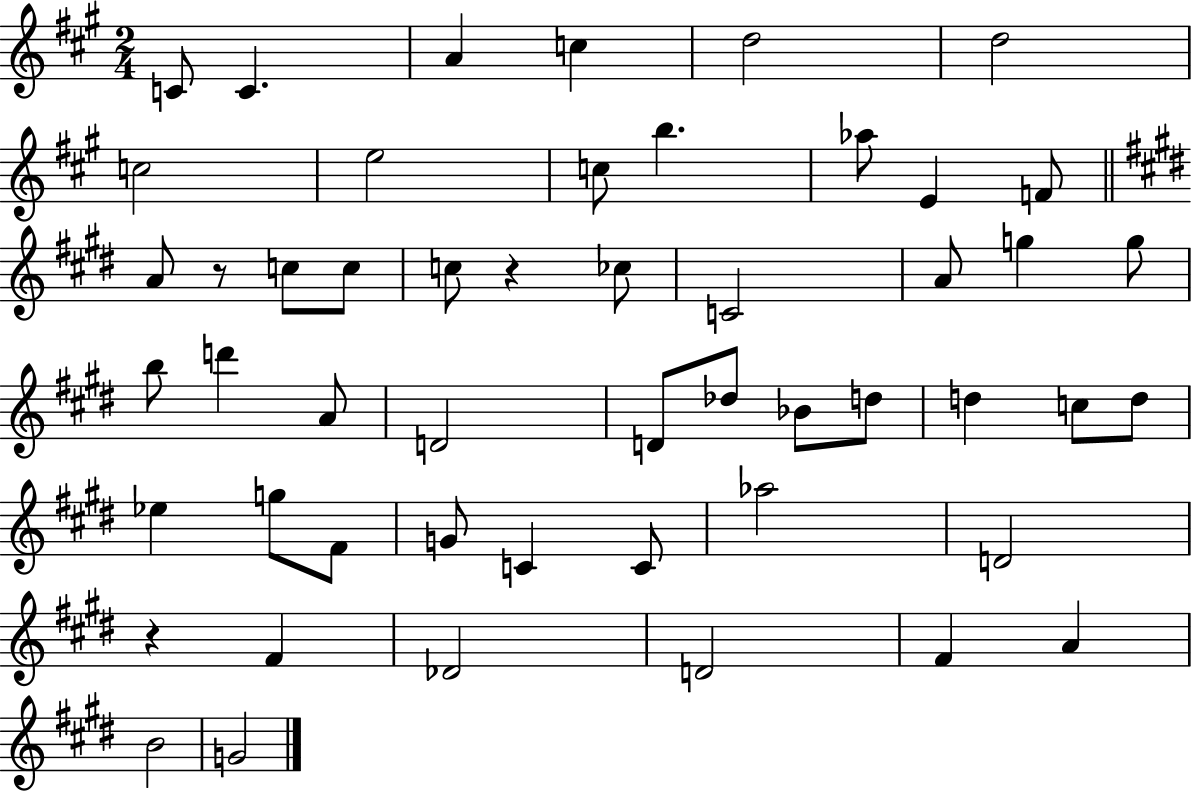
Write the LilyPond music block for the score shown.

{
  \clef treble
  \numericTimeSignature
  \time 2/4
  \key a \major
  c'8 c'4. | a'4 c''4 | d''2 | d''2 | \break c''2 | e''2 | c''8 b''4. | aes''8 e'4 f'8 | \break \bar "||" \break \key e \major a'8 r8 c''8 c''8 | c''8 r4 ces''8 | c'2 | a'8 g''4 g''8 | \break b''8 d'''4 a'8 | d'2 | d'8 des''8 bes'8 d''8 | d''4 c''8 d''8 | \break ees''4 g''8 fis'8 | g'8 c'4 c'8 | aes''2 | d'2 | \break r4 fis'4 | des'2 | d'2 | fis'4 a'4 | \break b'2 | g'2 | \bar "|."
}